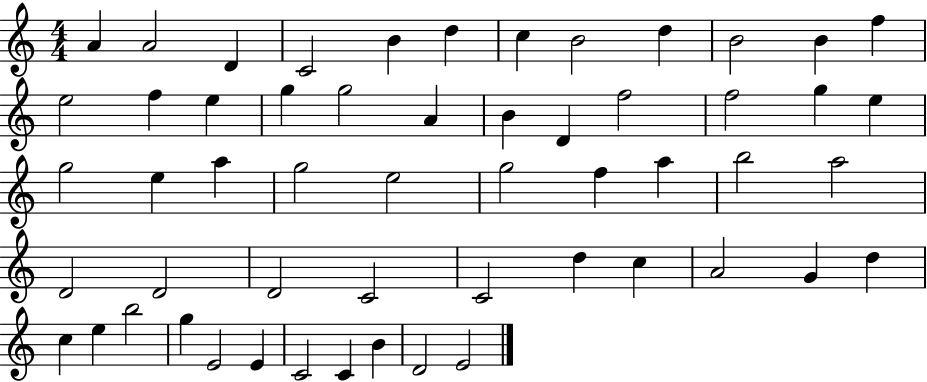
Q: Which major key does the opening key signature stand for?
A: C major